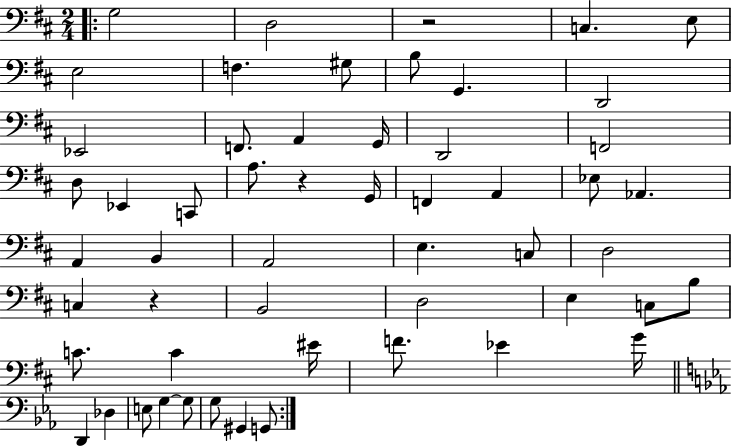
{
  \clef bass
  \numericTimeSignature
  \time 2/4
  \key d \major
  \repeat volta 2 { \bar ".|:" g2 | d2 | r2 | c4. e8 | \break e2 | f4. gis8 | b8 g,4. | d,2 | \break ees,2 | f,8. a,4 g,16 | d,2 | f,2 | \break d8 ees,4 c,8 | a8. r4 g,16 | f,4 a,4 | ees8 aes,4. | \break a,4 b,4 | a,2 | e4. c8 | d2 | \break c4 r4 | b,2 | d2 | e4 c8 b8 | \break c'8. c'4 eis'16 | f'8. ees'4 g'16 | \bar "||" \break \key ees \major d,4 des4 | e8 g4~ g8 | g8 gis,4 g,8 | }
}